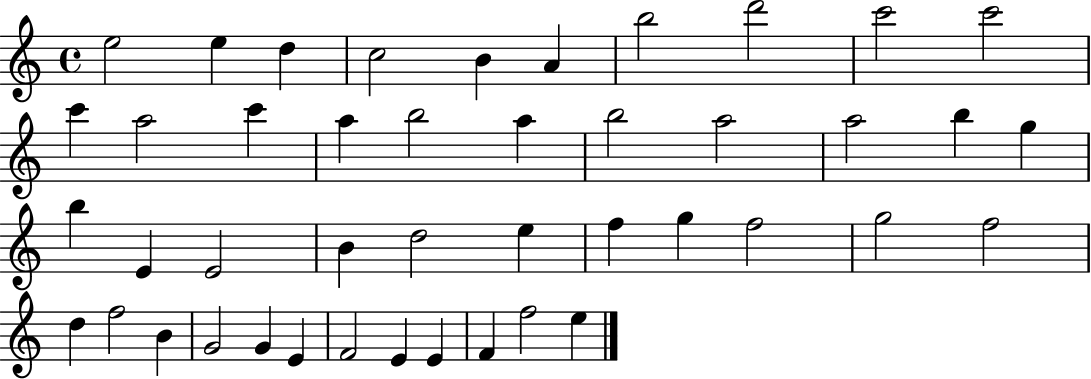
E5/h E5/q D5/q C5/h B4/q A4/q B5/h D6/h C6/h C6/h C6/q A5/h C6/q A5/q B5/h A5/q B5/h A5/h A5/h B5/q G5/q B5/q E4/q E4/h B4/q D5/h E5/q F5/q G5/q F5/h G5/h F5/h D5/q F5/h B4/q G4/h G4/q E4/q F4/h E4/q E4/q F4/q F5/h E5/q